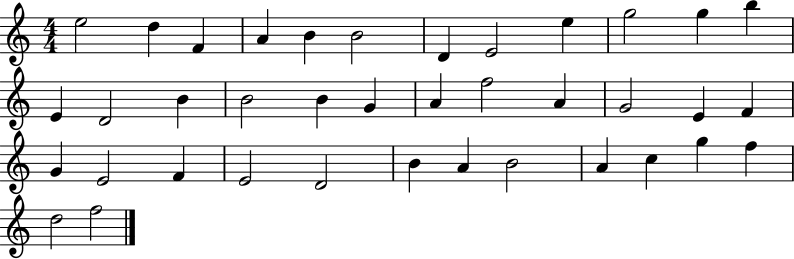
X:1
T:
M:4/4
L:1/8
K:C
e4 d2 F2 | A2 B2 B4 | D2 E4 e2 | g4 g2 b2 |
E2 D4 B2 | B4 B2 G2 | A2 f4 A2 | G4 E2 F2 |
G2 E4 F2 | E4 D4 | B2 A2 B4 | A2 c2 g2 f2 |
d4 f4 |]